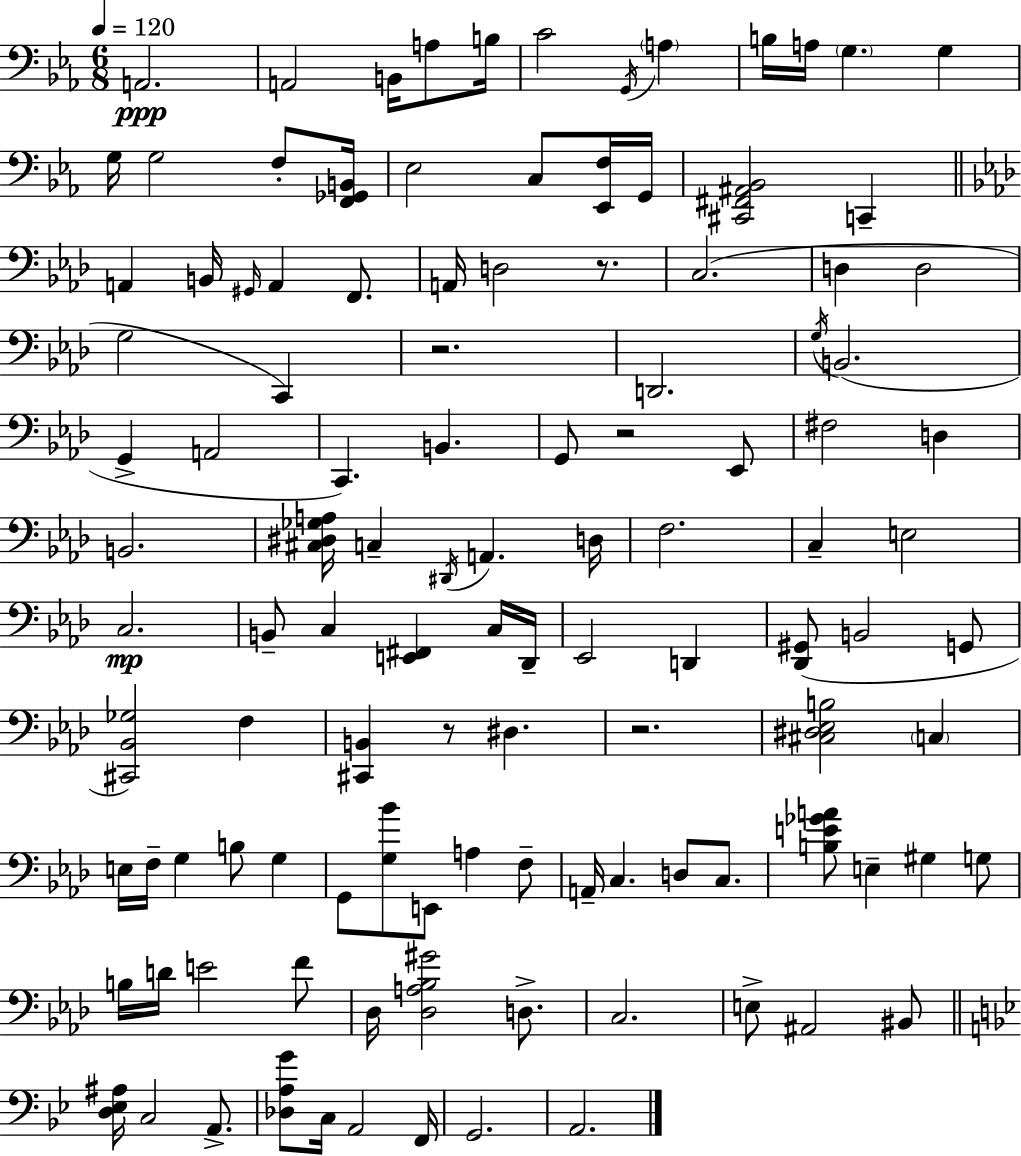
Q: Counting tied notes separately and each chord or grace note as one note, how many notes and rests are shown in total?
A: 114